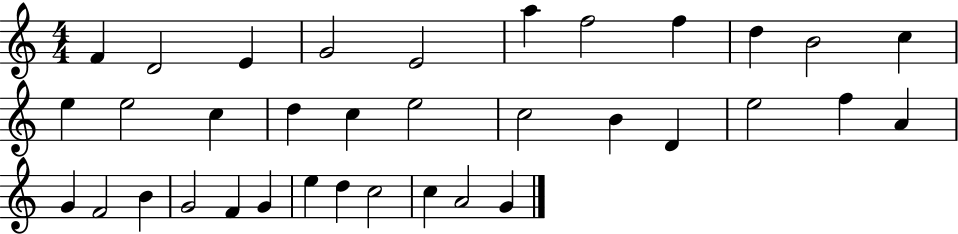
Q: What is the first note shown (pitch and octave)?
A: F4